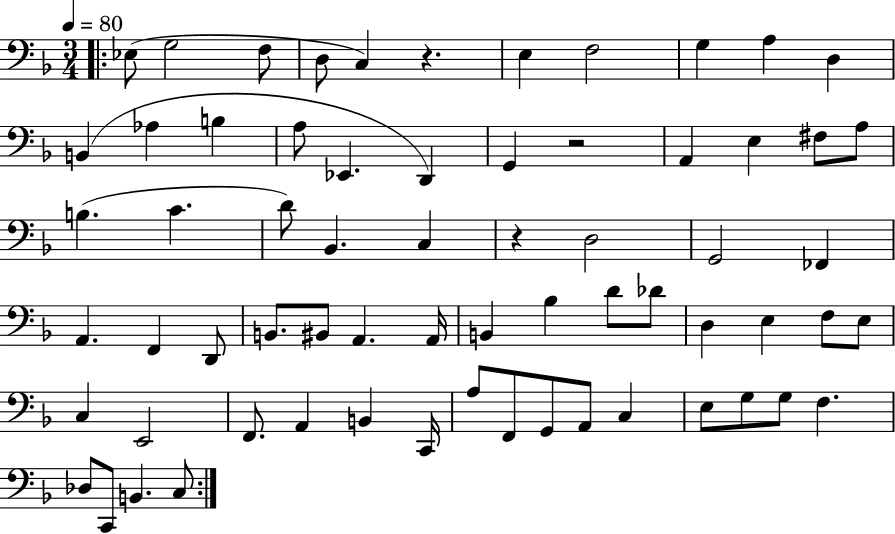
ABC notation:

X:1
T:
M:3/4
L:1/8
Q:1/4=80
K:F clef=bass
|: (_E, G,4 F, | D, C,2) z3 | E,2 F,4 | G,2 A,2 D,2 |
(=B,,2 _A,2 =B,2 | A, _E,,3 D,,2) | G,,2 z4 | A,,2 E,2 ^F, A, |
(=B,3 C3 | D) B,,3 C,2 | z2 D,4 | G,,4 _F,,2 |
A,,3 F,,2 D,, | =B,,3/2 ^B,, A,,3 A,,/2 | =B,,2 _B,2 D _D | D,2 E,2 F, E, |
C,2 E,,4 | F,,3/2 A,,2 =B,,2 C,,/2 | A, F,, G,, A,, C,2 | E, G, G, F,3 |
_D, C,, =B,,3 C, :|